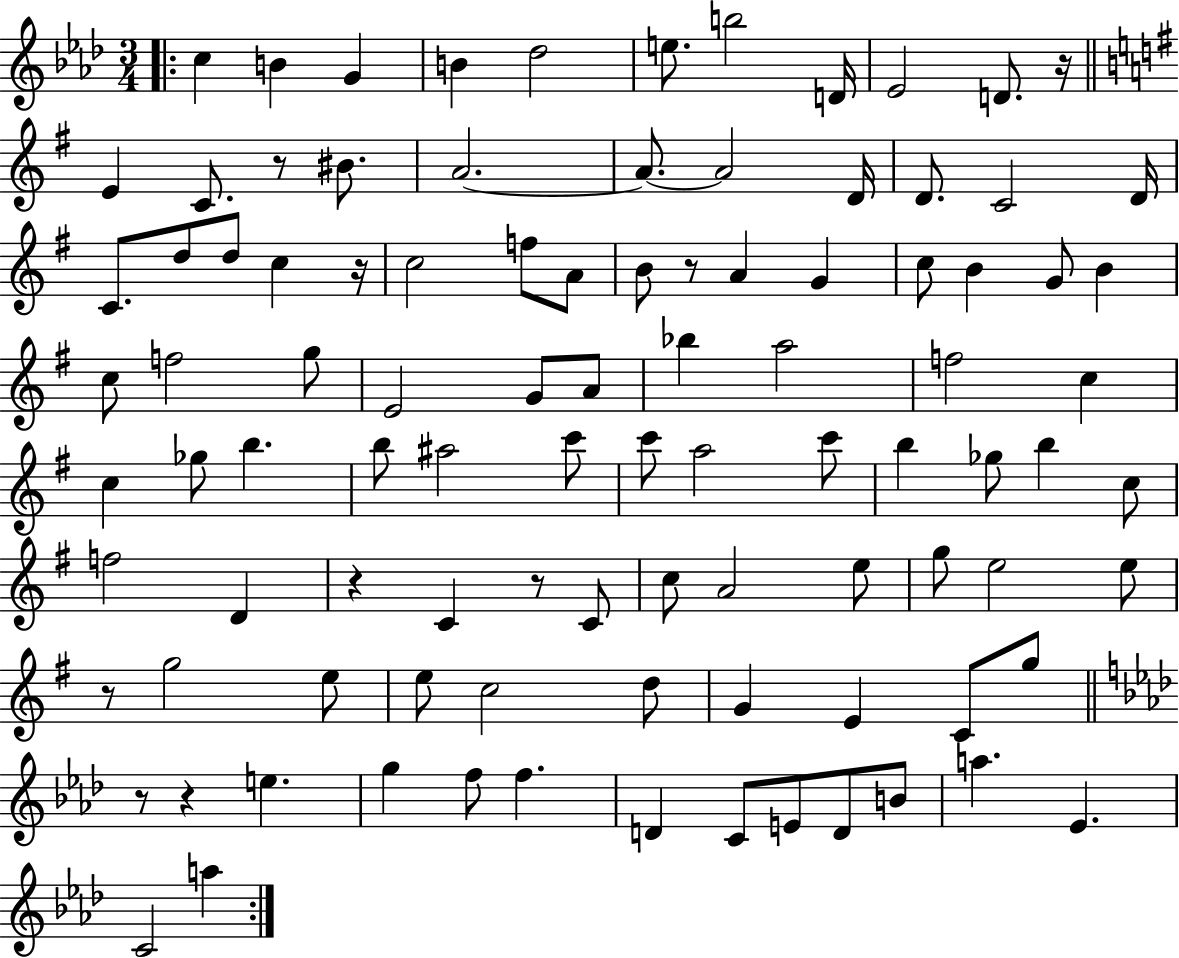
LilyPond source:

{
  \clef treble
  \numericTimeSignature
  \time 3/4
  \key aes \major
  \repeat volta 2 { \bar ".|:" c''4 b'4 g'4 | b'4 des''2 | e''8. b''2 d'16 | ees'2 d'8. r16 | \break \bar "||" \break \key e \minor e'4 c'8. r8 bis'8. | a'2.~ | a'8.~ a'2 d'16 | d'8. c'2 d'16 | \break c'8. d''8 d''8 c''4 r16 | c''2 f''8 a'8 | b'8 r8 a'4 g'4 | c''8 b'4 g'8 b'4 | \break c''8 f''2 g''8 | e'2 g'8 a'8 | bes''4 a''2 | f''2 c''4 | \break c''4 ges''8 b''4. | b''8 ais''2 c'''8 | c'''8 a''2 c'''8 | b''4 ges''8 b''4 c''8 | \break f''2 d'4 | r4 c'4 r8 c'8 | c''8 a'2 e''8 | g''8 e''2 e''8 | \break r8 g''2 e''8 | e''8 c''2 d''8 | g'4 e'4 c'8 g''8 | \bar "||" \break \key aes \major r8 r4 e''4. | g''4 f''8 f''4. | d'4 c'8 e'8 d'8 b'8 | a''4. ees'4. | \break c'2 a''4 | }
}